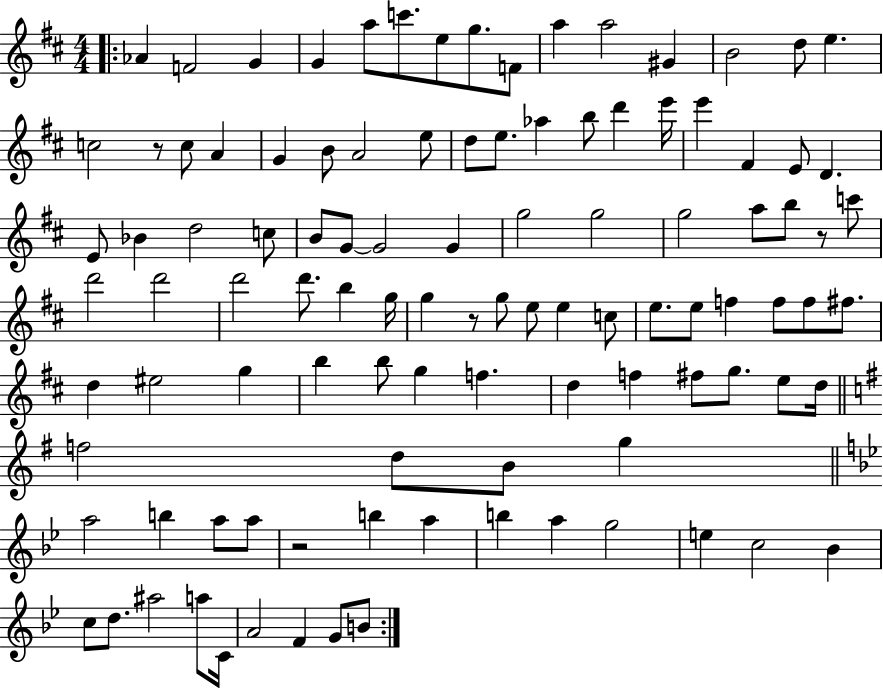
{
  \clef treble
  \numericTimeSignature
  \time 4/4
  \key d \major
  \repeat volta 2 { \bar ".|:" aes'4 f'2 g'4 | g'4 a''8 c'''8. e''8 g''8. f'8 | a''4 a''2 gis'4 | b'2 d''8 e''4. | \break c''2 r8 c''8 a'4 | g'4 b'8 a'2 e''8 | d''8 e''8. aes''4 b''8 d'''4 e'''16 | e'''4 fis'4 e'8 d'4. | \break e'8 bes'4 d''2 c''8 | b'8 g'8~ g'2 g'4 | g''2 g''2 | g''2 a''8 b''8 r8 c'''8 | \break d'''2 d'''2 | d'''2 d'''8. b''4 g''16 | g''4 r8 g''8 e''8 e''4 c''8 | e''8. e''8 f''4 f''8 f''8 fis''8. | \break d''4 eis''2 g''4 | b''4 b''8 g''4 f''4. | d''4 f''4 fis''8 g''8. e''8 d''16 | \bar "||" \break \key g \major f''2 d''8 b'8 g''4 | \bar "||" \break \key bes \major a''2 b''4 a''8 a''8 | r2 b''4 a''4 | b''4 a''4 g''2 | e''4 c''2 bes'4 | \break c''8 d''8. ais''2 a''8 c'16 | a'2 f'4 g'8 b'8 | }
}